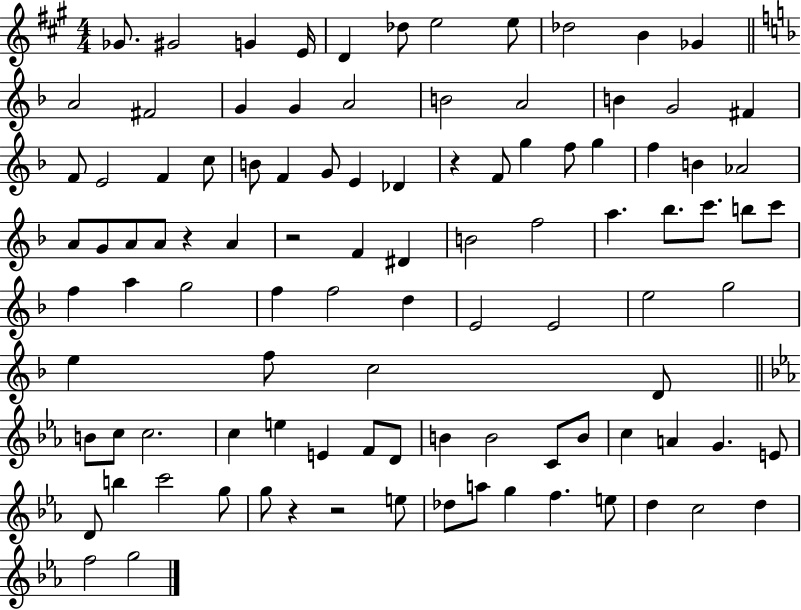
Gb4/e. G#4/h G4/q E4/s D4/q Db5/e E5/h E5/e Db5/h B4/q Gb4/q A4/h F#4/h G4/q G4/q A4/h B4/h A4/h B4/q G4/h F#4/q F4/e E4/h F4/q C5/e B4/e F4/q G4/e E4/q Db4/q R/q F4/e G5/q F5/e G5/q F5/q B4/q Ab4/h A4/e G4/e A4/e A4/e R/q A4/q R/h F4/q D#4/q B4/h F5/h A5/q. Bb5/e. C6/e. B5/e C6/e F5/q A5/q G5/h F5/q F5/h D5/q E4/h E4/h E5/h G5/h E5/q F5/e C5/h D4/e B4/e C5/e C5/h. C5/q E5/q E4/q F4/e D4/e B4/q B4/h C4/e B4/e C5/q A4/q G4/q. E4/e D4/e B5/q C6/h G5/e G5/e R/q R/h E5/e Db5/e A5/e G5/q F5/q. E5/e D5/q C5/h D5/q F5/h G5/h